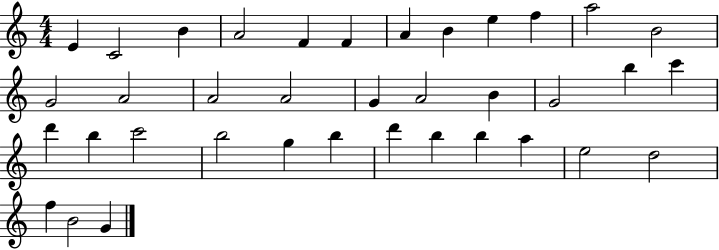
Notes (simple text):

E4/q C4/h B4/q A4/h F4/q F4/q A4/q B4/q E5/q F5/q A5/h B4/h G4/h A4/h A4/h A4/h G4/q A4/h B4/q G4/h B5/q C6/q D6/q B5/q C6/h B5/h G5/q B5/q D6/q B5/q B5/q A5/q E5/h D5/h F5/q B4/h G4/q